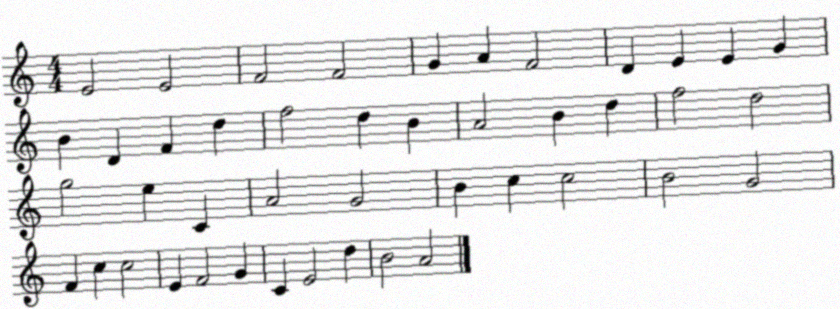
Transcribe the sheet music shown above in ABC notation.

X:1
T:
M:4/4
L:1/8
K:C
E4 E4 | F4 F4 | G2 A2 F4 | D2 E2 E2 G2 |
B2 D2 F2 d2 | f4 d2 B2 | A4 B2 d2 | f4 d4 |
g4 e2 C2 | A4 G4 | B2 c2 c4 | B4 G4 |
F2 c2 c4 | E2 F4 G2 | C2 E4 d2 | B4 A4 |]